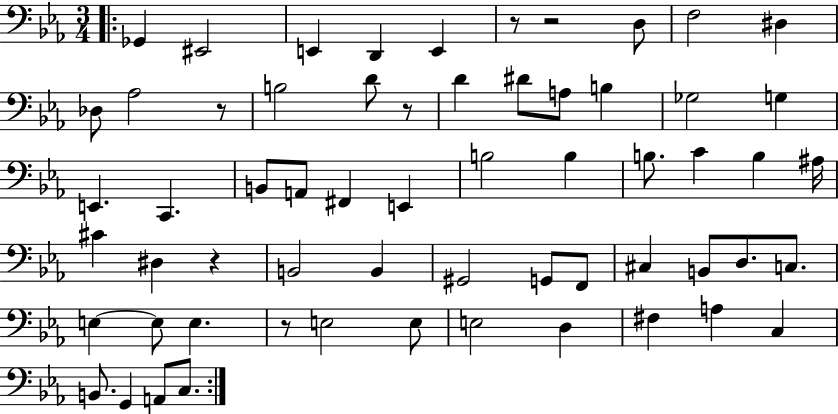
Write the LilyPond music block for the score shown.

{
  \clef bass
  \numericTimeSignature
  \time 3/4
  \key ees \major
  \repeat volta 2 { \bar ".|:" ges,4 eis,2 | e,4 d,4 e,4 | r8 r2 d8 | f2 dis4 | \break des8 aes2 r8 | b2 d'8 r8 | d'4 dis'8 a8 b4 | ges2 g4 | \break e,4. c,4. | b,8 a,8 fis,4 e,4 | b2 b4 | b8. c'4 b4 ais16 | \break cis'4 dis4 r4 | b,2 b,4 | gis,2 g,8 f,8 | cis4 b,8 d8. c8. | \break e4~ e8 e4. | r8 e2 e8 | e2 d4 | fis4 a4 c4 | \break b,8. g,4 a,8 c8. | }
}